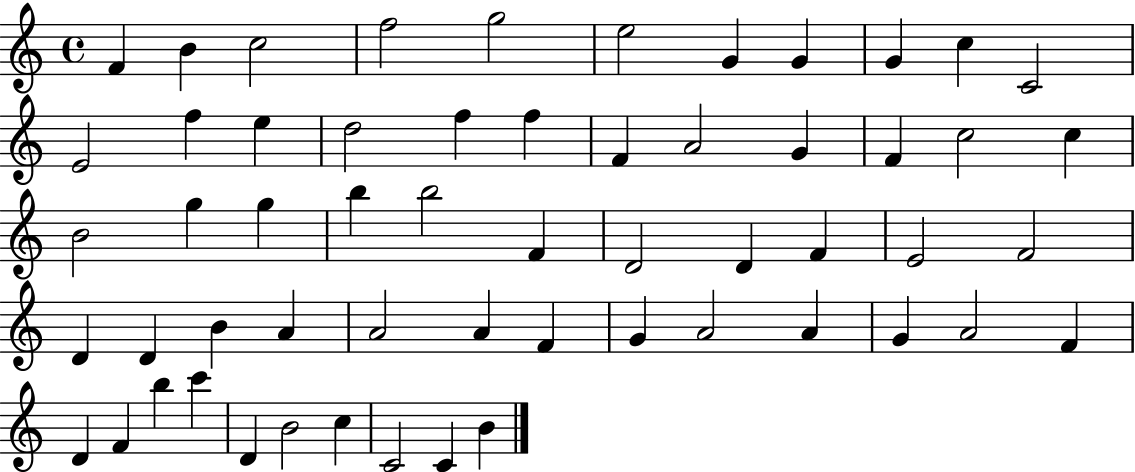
F4/q B4/q C5/h F5/h G5/h E5/h G4/q G4/q G4/q C5/q C4/h E4/h F5/q E5/q D5/h F5/q F5/q F4/q A4/h G4/q F4/q C5/h C5/q B4/h G5/q G5/q B5/q B5/h F4/q D4/h D4/q F4/q E4/h F4/h D4/q D4/q B4/q A4/q A4/h A4/q F4/q G4/q A4/h A4/q G4/q A4/h F4/q D4/q F4/q B5/q C6/q D4/q B4/h C5/q C4/h C4/q B4/q